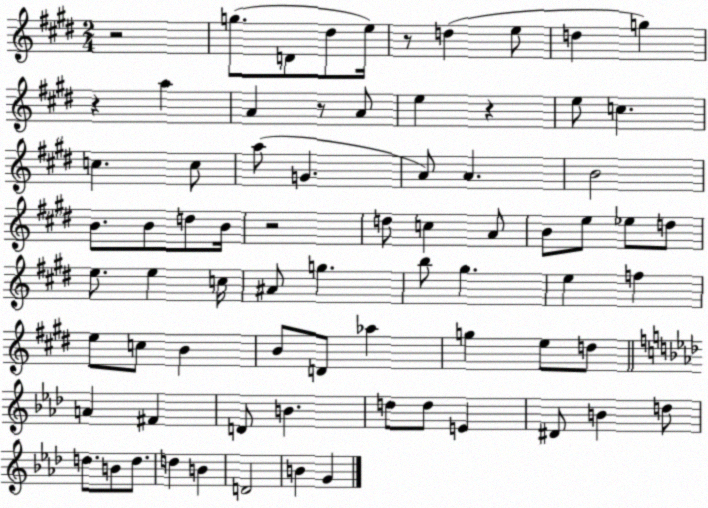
X:1
T:
M:2/4
L:1/8
K:E
z4 | (=g3/2 =D ^d e/2) | z (=d2 e | =d2 =g2) |
z2 a2 | A2 z A | e2 z2 | e =c3 |
=c3 =c | (a =G3 | A) A3 | B4 |
B3/2 B =d B/2 | z4 | =d =c2 A | B e _e =d |
e3/2 e2 =c/2 | ^A =g3 | b g3 | e2 =f2 |
e =c B2 | B =D _a2 | =g2 e =d ||
K:Fm
=A2 ^F2 | =D =B3 | =d =d =E2 | ^D =B2 =d |
=d3/2 =B =d3/2 | =d2 =B2 | =D4 | =B2 G2 |]